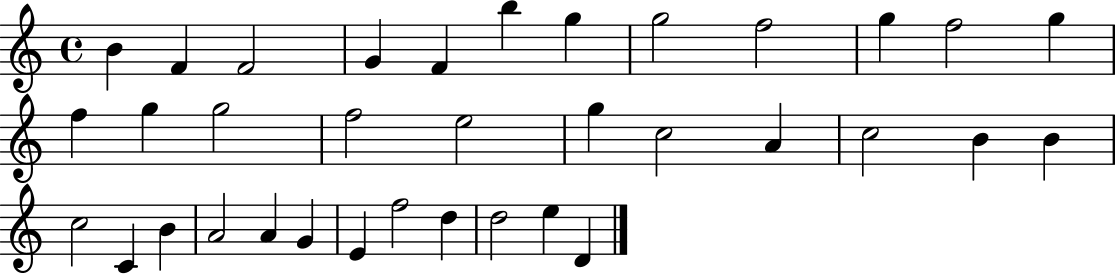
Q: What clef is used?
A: treble